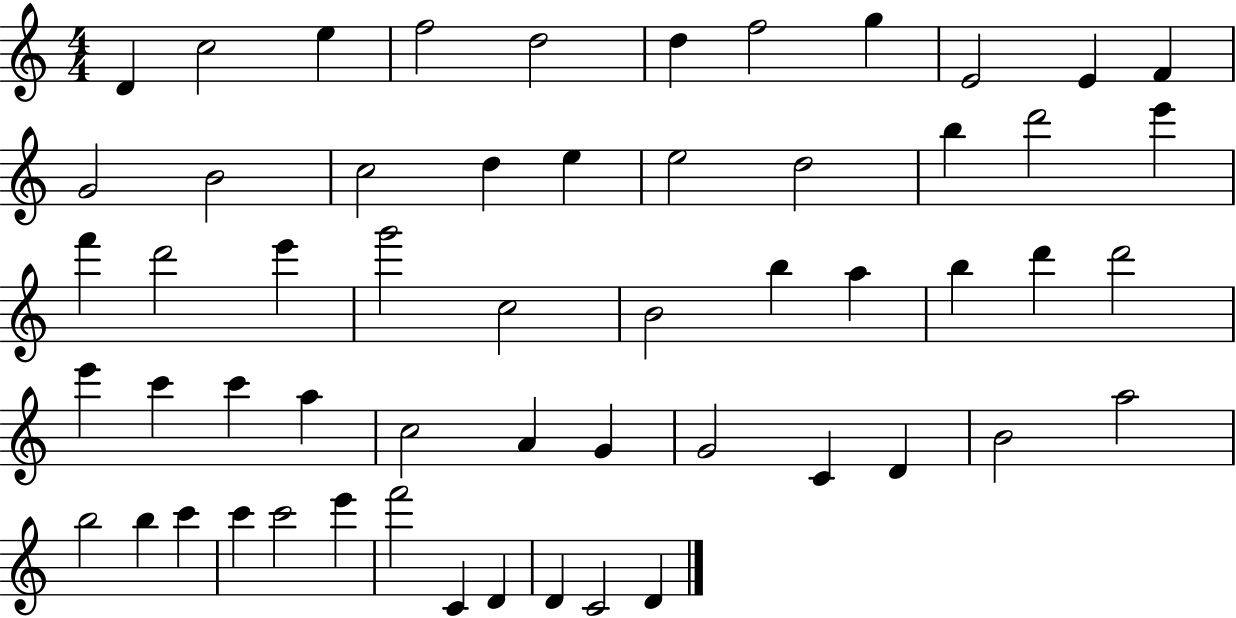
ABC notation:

X:1
T:
M:4/4
L:1/8
K:C
D2 c4 e2 | f4 d4 | d2 f4 g2 | E4 E2 F2 |
G4 B4 | c4 d2 e2 | e4 d4 | b2 d'4 e'2 |
f'2 d'4 e'2 | g'4 c4 | B4 b2 a2 | b2 d'2 d'4 |
e'2 c'2 c'2 a2 | c4 A2 G2 | G4 C2 D2 | B4 a4 |
b4 b2 c'2 | c'2 c'4 e'2 | f'4 C2 D2 | D2 C4 D2 |]